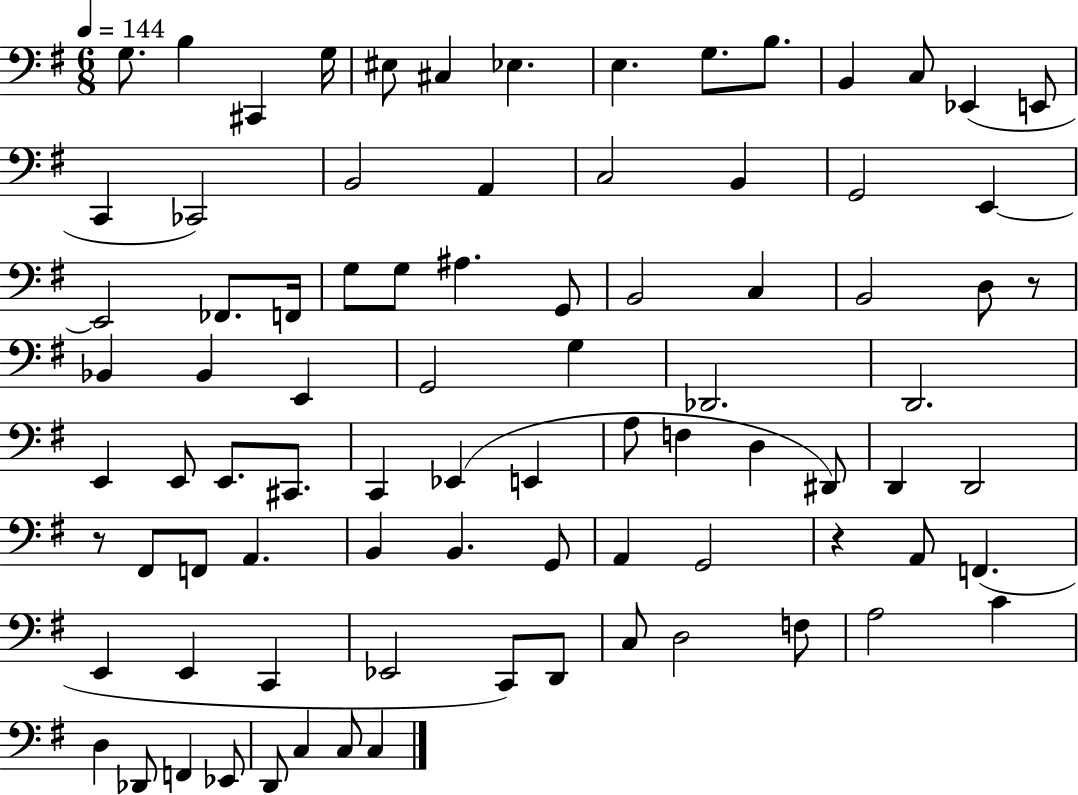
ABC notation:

X:1
T:
M:6/8
L:1/8
Q:1/4=144
K:G clef=bass
G,3/2 B,2 ^C,,2 G,/2 | ^E, ^C,2 _E,3 | E,3 G,3/2 B,3/2 | B,,2 C, (_E,,2 =E,, |
C,,2 _C,,4) | B,,4 A,,2 | C,4 B,,2 | G,,4 E,,2- |
E,,4 _F,,3/2 =F,,/2 | G, G, ^A,3 G,, | B,,4 C,2 | B,,4 D, z |
_B,,2 _B,,2 E,,2 | G,,4 G,2 | _D,,6 | D,,6 |
E,,2 E,, E,,3/2 ^C,,3/2 | C,,2 (_E,,2 =E,,2 | A, =F,2 D,2 ^D,,) | D,,2 D,,4 |
z F,, =F,, A,,3 | B,,2 B,,3 G,, | A,,2 G,,4 | z2 A,, (=F,,3 |
E,,2 E,,2 C,,2 | _E,,4 C,,) D,, | C, D,4 =F, | A,4 C2 |
D,2 _D,, =F,,2 _E,, | D,, C,2 C, C,2 |]